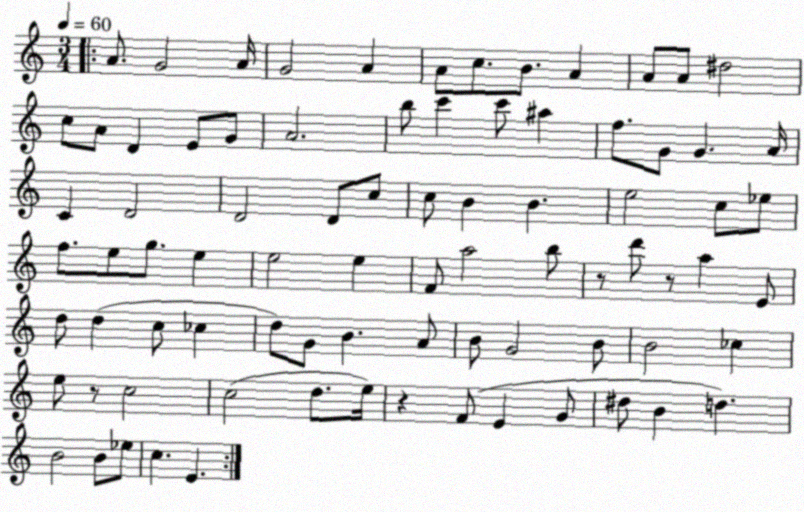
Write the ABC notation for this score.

X:1
T:
M:3/4
L:1/8
Q:1/4=60
K:C
|: A3/2 G4 A/2 | G4 A2 | A c3/2 B3/2 A2 | A A ^d4 |
c A D2 E G | A6 | b c'2 c' ^a2 | f3/2 G G3 A/2 |
C2 D4 | D4 D c | c B2 B3 | e4 c _e |
f3/2 e g3/2 e2 | e4 e2 | F a4 b | z d' z a2 E |
d (d2 c _c2 | d) G B3 A | B G4 B | B4 _c2 |
e z c4 | (c4 d3/2 e/2) | z2 (F E2 G | ^d B2 =d3) |
B4 B _e | c3 E3 :|